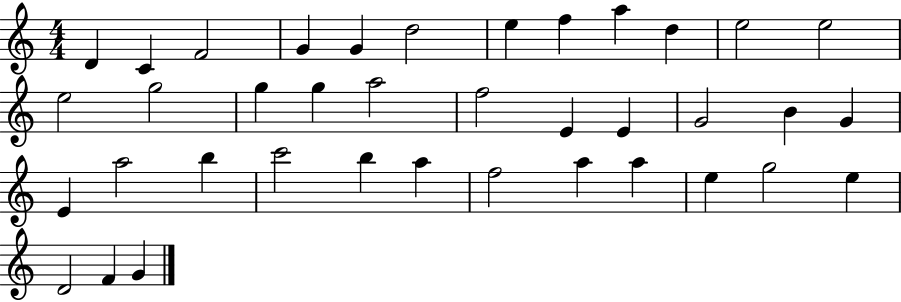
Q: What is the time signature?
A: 4/4